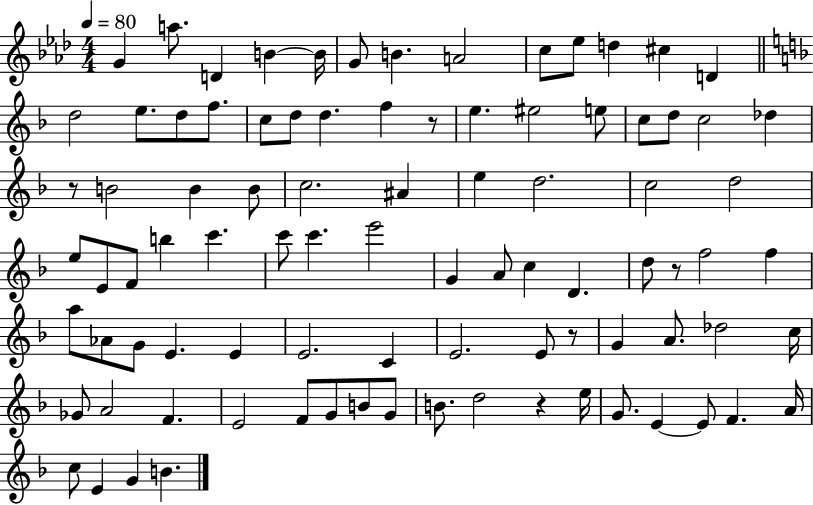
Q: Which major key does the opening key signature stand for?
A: Ab major